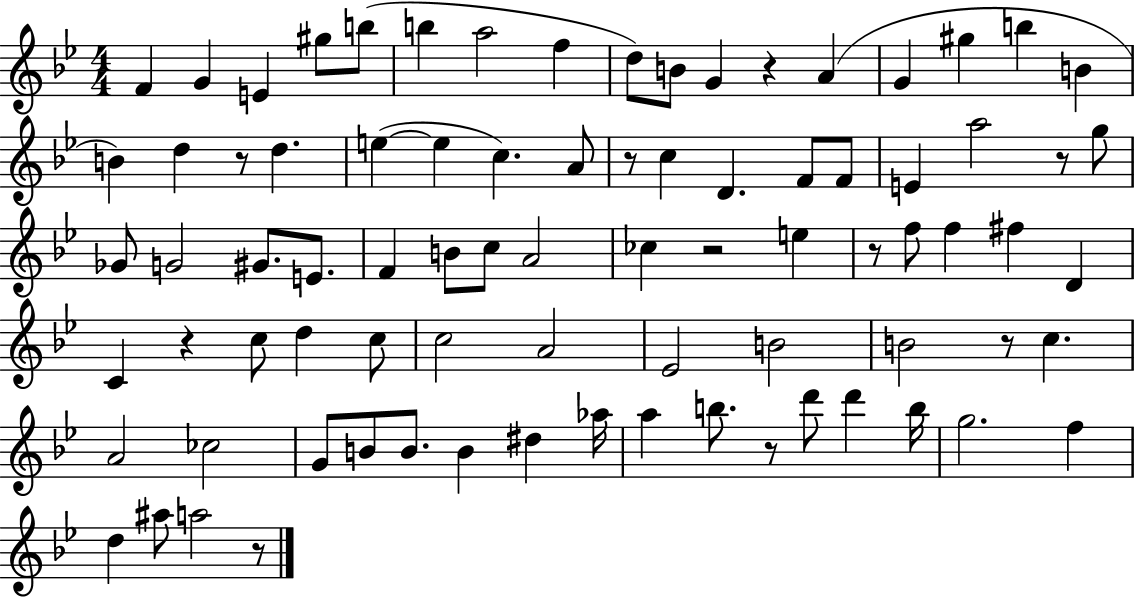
X:1
T:
M:4/4
L:1/8
K:Bb
F2 G2 =E2 ^g (=b | =b2 a4 f2 | d) =B G2 z2 (A2 | G2 ^g2 =b2 =B2 |
=B2) d2 z d3 | (=e2- =e2 c3) A | z c2 D3 F F | =E2 a4 z g |
_G =G4 ^G3/2 =E3/2 | F2 =B c A4 | _c2 z4 =e2 | z f f2 ^f2 D2 |
C2 z2 c d2 c | c4 A4 | E4 =B4 | =B4 z c3 |
A4 _c4 | G =B =B3/2 =B2 ^d2 _a/2 | a2 =b3/2 z d' d'2 =b/2 | g6 f2 |
d2 ^a =a4 z |]